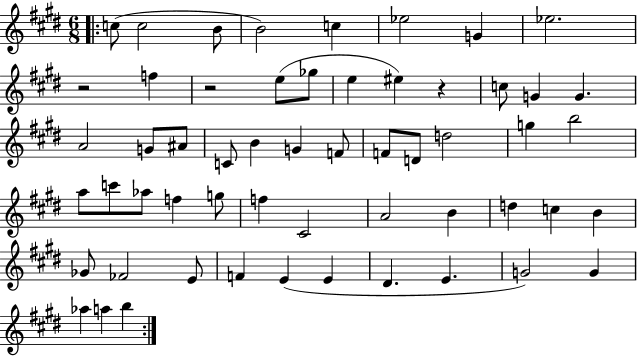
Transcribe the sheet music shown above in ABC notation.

X:1
T:
M:6/8
L:1/8
K:E
|: (=c =c4 B | B4) =c2 | _e4 =G2 | _e6 |
z4 =f2 | z4 (e _g | e2 ^e2) z2 | =c =G2 =G3 |
A4 =G ^A | =C B2 =G2 =F | =F =D =d4 | =g2 b4 |
a =c' _a =f2 =g | =f2 C4 | A4 B2 | =d2 =c2 B2 |
_G _F4 E | =F2 (E2 E2 | D3 E3 | =G4) =G2 |
_a2 =a2 b2 :|